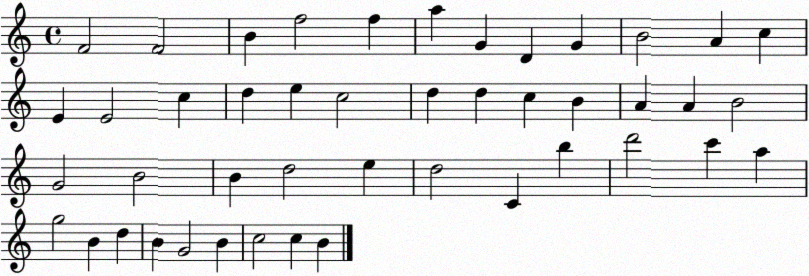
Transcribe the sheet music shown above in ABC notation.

X:1
T:
M:C
L:1/8
K:C
F4 F4 | B2 f4 f2 | a2 G2 D2 G2 | B4 A2 c2 |
E2 E4 c2 | d2 e2 c4 | d2 d2 c2 B2 | A2 A2 B4 |
G4 B4 | B2 d4 e2 | d4 C2 b2 | d'4 c'2 a2 |
g4 B2 d2 | B2 G4 B2 | c4 c2 B2 |]